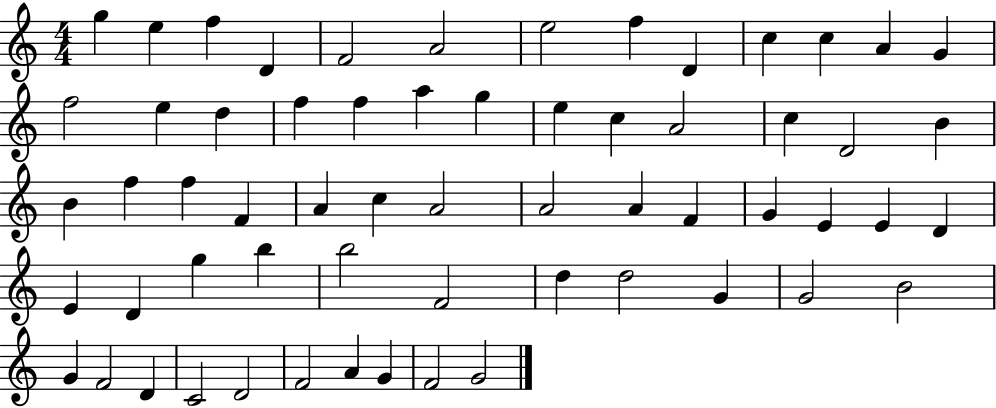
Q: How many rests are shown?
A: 0